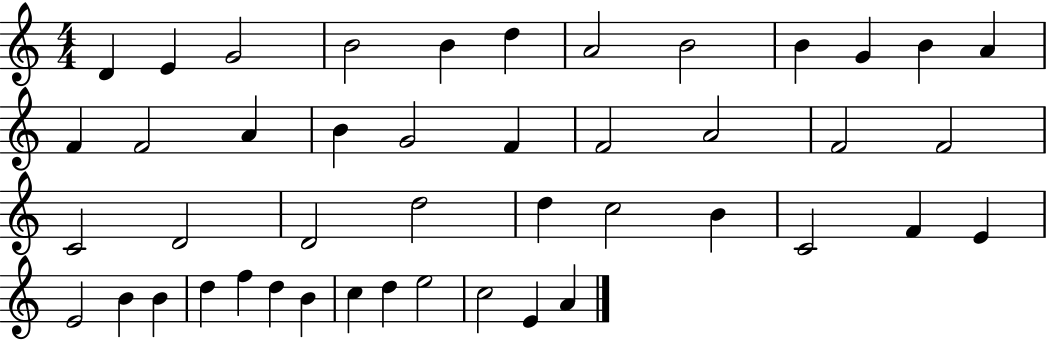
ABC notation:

X:1
T:
M:4/4
L:1/8
K:C
D2 E2 G4 | B4 B2 d2 | A4 B4 | B2 G2 B2 A2 |
F2 F4 A2 | B2 G4 F2 | F4 A4 | F4 F4 |
C4 D4 | D4 d4 | d2 c4 B2 | C4 F2 E2 |
E4 B2 B2 | d2 f2 d2 B2 | c2 d2 e4 | c4 E2 A2 |]